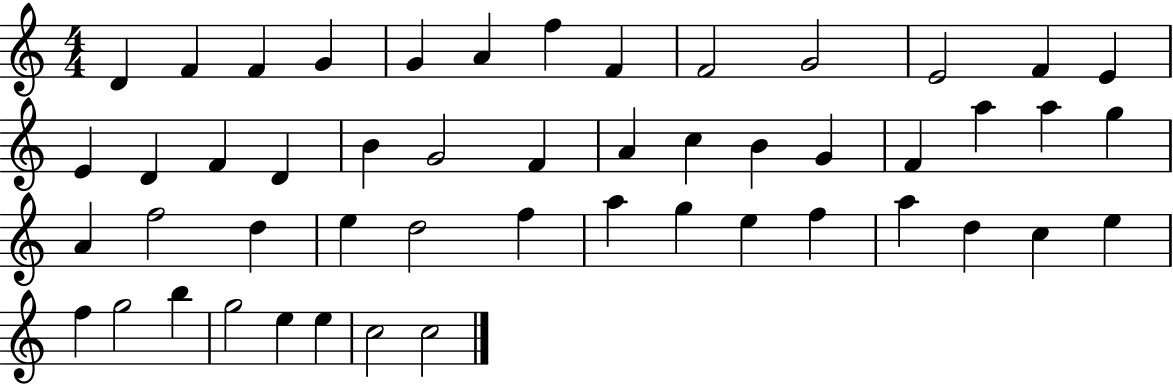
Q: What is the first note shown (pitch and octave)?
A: D4